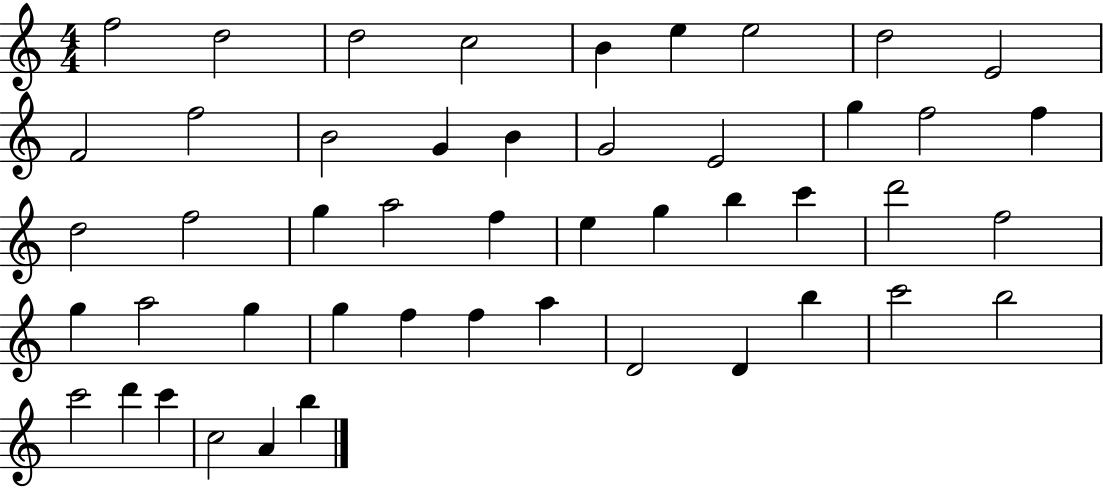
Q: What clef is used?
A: treble